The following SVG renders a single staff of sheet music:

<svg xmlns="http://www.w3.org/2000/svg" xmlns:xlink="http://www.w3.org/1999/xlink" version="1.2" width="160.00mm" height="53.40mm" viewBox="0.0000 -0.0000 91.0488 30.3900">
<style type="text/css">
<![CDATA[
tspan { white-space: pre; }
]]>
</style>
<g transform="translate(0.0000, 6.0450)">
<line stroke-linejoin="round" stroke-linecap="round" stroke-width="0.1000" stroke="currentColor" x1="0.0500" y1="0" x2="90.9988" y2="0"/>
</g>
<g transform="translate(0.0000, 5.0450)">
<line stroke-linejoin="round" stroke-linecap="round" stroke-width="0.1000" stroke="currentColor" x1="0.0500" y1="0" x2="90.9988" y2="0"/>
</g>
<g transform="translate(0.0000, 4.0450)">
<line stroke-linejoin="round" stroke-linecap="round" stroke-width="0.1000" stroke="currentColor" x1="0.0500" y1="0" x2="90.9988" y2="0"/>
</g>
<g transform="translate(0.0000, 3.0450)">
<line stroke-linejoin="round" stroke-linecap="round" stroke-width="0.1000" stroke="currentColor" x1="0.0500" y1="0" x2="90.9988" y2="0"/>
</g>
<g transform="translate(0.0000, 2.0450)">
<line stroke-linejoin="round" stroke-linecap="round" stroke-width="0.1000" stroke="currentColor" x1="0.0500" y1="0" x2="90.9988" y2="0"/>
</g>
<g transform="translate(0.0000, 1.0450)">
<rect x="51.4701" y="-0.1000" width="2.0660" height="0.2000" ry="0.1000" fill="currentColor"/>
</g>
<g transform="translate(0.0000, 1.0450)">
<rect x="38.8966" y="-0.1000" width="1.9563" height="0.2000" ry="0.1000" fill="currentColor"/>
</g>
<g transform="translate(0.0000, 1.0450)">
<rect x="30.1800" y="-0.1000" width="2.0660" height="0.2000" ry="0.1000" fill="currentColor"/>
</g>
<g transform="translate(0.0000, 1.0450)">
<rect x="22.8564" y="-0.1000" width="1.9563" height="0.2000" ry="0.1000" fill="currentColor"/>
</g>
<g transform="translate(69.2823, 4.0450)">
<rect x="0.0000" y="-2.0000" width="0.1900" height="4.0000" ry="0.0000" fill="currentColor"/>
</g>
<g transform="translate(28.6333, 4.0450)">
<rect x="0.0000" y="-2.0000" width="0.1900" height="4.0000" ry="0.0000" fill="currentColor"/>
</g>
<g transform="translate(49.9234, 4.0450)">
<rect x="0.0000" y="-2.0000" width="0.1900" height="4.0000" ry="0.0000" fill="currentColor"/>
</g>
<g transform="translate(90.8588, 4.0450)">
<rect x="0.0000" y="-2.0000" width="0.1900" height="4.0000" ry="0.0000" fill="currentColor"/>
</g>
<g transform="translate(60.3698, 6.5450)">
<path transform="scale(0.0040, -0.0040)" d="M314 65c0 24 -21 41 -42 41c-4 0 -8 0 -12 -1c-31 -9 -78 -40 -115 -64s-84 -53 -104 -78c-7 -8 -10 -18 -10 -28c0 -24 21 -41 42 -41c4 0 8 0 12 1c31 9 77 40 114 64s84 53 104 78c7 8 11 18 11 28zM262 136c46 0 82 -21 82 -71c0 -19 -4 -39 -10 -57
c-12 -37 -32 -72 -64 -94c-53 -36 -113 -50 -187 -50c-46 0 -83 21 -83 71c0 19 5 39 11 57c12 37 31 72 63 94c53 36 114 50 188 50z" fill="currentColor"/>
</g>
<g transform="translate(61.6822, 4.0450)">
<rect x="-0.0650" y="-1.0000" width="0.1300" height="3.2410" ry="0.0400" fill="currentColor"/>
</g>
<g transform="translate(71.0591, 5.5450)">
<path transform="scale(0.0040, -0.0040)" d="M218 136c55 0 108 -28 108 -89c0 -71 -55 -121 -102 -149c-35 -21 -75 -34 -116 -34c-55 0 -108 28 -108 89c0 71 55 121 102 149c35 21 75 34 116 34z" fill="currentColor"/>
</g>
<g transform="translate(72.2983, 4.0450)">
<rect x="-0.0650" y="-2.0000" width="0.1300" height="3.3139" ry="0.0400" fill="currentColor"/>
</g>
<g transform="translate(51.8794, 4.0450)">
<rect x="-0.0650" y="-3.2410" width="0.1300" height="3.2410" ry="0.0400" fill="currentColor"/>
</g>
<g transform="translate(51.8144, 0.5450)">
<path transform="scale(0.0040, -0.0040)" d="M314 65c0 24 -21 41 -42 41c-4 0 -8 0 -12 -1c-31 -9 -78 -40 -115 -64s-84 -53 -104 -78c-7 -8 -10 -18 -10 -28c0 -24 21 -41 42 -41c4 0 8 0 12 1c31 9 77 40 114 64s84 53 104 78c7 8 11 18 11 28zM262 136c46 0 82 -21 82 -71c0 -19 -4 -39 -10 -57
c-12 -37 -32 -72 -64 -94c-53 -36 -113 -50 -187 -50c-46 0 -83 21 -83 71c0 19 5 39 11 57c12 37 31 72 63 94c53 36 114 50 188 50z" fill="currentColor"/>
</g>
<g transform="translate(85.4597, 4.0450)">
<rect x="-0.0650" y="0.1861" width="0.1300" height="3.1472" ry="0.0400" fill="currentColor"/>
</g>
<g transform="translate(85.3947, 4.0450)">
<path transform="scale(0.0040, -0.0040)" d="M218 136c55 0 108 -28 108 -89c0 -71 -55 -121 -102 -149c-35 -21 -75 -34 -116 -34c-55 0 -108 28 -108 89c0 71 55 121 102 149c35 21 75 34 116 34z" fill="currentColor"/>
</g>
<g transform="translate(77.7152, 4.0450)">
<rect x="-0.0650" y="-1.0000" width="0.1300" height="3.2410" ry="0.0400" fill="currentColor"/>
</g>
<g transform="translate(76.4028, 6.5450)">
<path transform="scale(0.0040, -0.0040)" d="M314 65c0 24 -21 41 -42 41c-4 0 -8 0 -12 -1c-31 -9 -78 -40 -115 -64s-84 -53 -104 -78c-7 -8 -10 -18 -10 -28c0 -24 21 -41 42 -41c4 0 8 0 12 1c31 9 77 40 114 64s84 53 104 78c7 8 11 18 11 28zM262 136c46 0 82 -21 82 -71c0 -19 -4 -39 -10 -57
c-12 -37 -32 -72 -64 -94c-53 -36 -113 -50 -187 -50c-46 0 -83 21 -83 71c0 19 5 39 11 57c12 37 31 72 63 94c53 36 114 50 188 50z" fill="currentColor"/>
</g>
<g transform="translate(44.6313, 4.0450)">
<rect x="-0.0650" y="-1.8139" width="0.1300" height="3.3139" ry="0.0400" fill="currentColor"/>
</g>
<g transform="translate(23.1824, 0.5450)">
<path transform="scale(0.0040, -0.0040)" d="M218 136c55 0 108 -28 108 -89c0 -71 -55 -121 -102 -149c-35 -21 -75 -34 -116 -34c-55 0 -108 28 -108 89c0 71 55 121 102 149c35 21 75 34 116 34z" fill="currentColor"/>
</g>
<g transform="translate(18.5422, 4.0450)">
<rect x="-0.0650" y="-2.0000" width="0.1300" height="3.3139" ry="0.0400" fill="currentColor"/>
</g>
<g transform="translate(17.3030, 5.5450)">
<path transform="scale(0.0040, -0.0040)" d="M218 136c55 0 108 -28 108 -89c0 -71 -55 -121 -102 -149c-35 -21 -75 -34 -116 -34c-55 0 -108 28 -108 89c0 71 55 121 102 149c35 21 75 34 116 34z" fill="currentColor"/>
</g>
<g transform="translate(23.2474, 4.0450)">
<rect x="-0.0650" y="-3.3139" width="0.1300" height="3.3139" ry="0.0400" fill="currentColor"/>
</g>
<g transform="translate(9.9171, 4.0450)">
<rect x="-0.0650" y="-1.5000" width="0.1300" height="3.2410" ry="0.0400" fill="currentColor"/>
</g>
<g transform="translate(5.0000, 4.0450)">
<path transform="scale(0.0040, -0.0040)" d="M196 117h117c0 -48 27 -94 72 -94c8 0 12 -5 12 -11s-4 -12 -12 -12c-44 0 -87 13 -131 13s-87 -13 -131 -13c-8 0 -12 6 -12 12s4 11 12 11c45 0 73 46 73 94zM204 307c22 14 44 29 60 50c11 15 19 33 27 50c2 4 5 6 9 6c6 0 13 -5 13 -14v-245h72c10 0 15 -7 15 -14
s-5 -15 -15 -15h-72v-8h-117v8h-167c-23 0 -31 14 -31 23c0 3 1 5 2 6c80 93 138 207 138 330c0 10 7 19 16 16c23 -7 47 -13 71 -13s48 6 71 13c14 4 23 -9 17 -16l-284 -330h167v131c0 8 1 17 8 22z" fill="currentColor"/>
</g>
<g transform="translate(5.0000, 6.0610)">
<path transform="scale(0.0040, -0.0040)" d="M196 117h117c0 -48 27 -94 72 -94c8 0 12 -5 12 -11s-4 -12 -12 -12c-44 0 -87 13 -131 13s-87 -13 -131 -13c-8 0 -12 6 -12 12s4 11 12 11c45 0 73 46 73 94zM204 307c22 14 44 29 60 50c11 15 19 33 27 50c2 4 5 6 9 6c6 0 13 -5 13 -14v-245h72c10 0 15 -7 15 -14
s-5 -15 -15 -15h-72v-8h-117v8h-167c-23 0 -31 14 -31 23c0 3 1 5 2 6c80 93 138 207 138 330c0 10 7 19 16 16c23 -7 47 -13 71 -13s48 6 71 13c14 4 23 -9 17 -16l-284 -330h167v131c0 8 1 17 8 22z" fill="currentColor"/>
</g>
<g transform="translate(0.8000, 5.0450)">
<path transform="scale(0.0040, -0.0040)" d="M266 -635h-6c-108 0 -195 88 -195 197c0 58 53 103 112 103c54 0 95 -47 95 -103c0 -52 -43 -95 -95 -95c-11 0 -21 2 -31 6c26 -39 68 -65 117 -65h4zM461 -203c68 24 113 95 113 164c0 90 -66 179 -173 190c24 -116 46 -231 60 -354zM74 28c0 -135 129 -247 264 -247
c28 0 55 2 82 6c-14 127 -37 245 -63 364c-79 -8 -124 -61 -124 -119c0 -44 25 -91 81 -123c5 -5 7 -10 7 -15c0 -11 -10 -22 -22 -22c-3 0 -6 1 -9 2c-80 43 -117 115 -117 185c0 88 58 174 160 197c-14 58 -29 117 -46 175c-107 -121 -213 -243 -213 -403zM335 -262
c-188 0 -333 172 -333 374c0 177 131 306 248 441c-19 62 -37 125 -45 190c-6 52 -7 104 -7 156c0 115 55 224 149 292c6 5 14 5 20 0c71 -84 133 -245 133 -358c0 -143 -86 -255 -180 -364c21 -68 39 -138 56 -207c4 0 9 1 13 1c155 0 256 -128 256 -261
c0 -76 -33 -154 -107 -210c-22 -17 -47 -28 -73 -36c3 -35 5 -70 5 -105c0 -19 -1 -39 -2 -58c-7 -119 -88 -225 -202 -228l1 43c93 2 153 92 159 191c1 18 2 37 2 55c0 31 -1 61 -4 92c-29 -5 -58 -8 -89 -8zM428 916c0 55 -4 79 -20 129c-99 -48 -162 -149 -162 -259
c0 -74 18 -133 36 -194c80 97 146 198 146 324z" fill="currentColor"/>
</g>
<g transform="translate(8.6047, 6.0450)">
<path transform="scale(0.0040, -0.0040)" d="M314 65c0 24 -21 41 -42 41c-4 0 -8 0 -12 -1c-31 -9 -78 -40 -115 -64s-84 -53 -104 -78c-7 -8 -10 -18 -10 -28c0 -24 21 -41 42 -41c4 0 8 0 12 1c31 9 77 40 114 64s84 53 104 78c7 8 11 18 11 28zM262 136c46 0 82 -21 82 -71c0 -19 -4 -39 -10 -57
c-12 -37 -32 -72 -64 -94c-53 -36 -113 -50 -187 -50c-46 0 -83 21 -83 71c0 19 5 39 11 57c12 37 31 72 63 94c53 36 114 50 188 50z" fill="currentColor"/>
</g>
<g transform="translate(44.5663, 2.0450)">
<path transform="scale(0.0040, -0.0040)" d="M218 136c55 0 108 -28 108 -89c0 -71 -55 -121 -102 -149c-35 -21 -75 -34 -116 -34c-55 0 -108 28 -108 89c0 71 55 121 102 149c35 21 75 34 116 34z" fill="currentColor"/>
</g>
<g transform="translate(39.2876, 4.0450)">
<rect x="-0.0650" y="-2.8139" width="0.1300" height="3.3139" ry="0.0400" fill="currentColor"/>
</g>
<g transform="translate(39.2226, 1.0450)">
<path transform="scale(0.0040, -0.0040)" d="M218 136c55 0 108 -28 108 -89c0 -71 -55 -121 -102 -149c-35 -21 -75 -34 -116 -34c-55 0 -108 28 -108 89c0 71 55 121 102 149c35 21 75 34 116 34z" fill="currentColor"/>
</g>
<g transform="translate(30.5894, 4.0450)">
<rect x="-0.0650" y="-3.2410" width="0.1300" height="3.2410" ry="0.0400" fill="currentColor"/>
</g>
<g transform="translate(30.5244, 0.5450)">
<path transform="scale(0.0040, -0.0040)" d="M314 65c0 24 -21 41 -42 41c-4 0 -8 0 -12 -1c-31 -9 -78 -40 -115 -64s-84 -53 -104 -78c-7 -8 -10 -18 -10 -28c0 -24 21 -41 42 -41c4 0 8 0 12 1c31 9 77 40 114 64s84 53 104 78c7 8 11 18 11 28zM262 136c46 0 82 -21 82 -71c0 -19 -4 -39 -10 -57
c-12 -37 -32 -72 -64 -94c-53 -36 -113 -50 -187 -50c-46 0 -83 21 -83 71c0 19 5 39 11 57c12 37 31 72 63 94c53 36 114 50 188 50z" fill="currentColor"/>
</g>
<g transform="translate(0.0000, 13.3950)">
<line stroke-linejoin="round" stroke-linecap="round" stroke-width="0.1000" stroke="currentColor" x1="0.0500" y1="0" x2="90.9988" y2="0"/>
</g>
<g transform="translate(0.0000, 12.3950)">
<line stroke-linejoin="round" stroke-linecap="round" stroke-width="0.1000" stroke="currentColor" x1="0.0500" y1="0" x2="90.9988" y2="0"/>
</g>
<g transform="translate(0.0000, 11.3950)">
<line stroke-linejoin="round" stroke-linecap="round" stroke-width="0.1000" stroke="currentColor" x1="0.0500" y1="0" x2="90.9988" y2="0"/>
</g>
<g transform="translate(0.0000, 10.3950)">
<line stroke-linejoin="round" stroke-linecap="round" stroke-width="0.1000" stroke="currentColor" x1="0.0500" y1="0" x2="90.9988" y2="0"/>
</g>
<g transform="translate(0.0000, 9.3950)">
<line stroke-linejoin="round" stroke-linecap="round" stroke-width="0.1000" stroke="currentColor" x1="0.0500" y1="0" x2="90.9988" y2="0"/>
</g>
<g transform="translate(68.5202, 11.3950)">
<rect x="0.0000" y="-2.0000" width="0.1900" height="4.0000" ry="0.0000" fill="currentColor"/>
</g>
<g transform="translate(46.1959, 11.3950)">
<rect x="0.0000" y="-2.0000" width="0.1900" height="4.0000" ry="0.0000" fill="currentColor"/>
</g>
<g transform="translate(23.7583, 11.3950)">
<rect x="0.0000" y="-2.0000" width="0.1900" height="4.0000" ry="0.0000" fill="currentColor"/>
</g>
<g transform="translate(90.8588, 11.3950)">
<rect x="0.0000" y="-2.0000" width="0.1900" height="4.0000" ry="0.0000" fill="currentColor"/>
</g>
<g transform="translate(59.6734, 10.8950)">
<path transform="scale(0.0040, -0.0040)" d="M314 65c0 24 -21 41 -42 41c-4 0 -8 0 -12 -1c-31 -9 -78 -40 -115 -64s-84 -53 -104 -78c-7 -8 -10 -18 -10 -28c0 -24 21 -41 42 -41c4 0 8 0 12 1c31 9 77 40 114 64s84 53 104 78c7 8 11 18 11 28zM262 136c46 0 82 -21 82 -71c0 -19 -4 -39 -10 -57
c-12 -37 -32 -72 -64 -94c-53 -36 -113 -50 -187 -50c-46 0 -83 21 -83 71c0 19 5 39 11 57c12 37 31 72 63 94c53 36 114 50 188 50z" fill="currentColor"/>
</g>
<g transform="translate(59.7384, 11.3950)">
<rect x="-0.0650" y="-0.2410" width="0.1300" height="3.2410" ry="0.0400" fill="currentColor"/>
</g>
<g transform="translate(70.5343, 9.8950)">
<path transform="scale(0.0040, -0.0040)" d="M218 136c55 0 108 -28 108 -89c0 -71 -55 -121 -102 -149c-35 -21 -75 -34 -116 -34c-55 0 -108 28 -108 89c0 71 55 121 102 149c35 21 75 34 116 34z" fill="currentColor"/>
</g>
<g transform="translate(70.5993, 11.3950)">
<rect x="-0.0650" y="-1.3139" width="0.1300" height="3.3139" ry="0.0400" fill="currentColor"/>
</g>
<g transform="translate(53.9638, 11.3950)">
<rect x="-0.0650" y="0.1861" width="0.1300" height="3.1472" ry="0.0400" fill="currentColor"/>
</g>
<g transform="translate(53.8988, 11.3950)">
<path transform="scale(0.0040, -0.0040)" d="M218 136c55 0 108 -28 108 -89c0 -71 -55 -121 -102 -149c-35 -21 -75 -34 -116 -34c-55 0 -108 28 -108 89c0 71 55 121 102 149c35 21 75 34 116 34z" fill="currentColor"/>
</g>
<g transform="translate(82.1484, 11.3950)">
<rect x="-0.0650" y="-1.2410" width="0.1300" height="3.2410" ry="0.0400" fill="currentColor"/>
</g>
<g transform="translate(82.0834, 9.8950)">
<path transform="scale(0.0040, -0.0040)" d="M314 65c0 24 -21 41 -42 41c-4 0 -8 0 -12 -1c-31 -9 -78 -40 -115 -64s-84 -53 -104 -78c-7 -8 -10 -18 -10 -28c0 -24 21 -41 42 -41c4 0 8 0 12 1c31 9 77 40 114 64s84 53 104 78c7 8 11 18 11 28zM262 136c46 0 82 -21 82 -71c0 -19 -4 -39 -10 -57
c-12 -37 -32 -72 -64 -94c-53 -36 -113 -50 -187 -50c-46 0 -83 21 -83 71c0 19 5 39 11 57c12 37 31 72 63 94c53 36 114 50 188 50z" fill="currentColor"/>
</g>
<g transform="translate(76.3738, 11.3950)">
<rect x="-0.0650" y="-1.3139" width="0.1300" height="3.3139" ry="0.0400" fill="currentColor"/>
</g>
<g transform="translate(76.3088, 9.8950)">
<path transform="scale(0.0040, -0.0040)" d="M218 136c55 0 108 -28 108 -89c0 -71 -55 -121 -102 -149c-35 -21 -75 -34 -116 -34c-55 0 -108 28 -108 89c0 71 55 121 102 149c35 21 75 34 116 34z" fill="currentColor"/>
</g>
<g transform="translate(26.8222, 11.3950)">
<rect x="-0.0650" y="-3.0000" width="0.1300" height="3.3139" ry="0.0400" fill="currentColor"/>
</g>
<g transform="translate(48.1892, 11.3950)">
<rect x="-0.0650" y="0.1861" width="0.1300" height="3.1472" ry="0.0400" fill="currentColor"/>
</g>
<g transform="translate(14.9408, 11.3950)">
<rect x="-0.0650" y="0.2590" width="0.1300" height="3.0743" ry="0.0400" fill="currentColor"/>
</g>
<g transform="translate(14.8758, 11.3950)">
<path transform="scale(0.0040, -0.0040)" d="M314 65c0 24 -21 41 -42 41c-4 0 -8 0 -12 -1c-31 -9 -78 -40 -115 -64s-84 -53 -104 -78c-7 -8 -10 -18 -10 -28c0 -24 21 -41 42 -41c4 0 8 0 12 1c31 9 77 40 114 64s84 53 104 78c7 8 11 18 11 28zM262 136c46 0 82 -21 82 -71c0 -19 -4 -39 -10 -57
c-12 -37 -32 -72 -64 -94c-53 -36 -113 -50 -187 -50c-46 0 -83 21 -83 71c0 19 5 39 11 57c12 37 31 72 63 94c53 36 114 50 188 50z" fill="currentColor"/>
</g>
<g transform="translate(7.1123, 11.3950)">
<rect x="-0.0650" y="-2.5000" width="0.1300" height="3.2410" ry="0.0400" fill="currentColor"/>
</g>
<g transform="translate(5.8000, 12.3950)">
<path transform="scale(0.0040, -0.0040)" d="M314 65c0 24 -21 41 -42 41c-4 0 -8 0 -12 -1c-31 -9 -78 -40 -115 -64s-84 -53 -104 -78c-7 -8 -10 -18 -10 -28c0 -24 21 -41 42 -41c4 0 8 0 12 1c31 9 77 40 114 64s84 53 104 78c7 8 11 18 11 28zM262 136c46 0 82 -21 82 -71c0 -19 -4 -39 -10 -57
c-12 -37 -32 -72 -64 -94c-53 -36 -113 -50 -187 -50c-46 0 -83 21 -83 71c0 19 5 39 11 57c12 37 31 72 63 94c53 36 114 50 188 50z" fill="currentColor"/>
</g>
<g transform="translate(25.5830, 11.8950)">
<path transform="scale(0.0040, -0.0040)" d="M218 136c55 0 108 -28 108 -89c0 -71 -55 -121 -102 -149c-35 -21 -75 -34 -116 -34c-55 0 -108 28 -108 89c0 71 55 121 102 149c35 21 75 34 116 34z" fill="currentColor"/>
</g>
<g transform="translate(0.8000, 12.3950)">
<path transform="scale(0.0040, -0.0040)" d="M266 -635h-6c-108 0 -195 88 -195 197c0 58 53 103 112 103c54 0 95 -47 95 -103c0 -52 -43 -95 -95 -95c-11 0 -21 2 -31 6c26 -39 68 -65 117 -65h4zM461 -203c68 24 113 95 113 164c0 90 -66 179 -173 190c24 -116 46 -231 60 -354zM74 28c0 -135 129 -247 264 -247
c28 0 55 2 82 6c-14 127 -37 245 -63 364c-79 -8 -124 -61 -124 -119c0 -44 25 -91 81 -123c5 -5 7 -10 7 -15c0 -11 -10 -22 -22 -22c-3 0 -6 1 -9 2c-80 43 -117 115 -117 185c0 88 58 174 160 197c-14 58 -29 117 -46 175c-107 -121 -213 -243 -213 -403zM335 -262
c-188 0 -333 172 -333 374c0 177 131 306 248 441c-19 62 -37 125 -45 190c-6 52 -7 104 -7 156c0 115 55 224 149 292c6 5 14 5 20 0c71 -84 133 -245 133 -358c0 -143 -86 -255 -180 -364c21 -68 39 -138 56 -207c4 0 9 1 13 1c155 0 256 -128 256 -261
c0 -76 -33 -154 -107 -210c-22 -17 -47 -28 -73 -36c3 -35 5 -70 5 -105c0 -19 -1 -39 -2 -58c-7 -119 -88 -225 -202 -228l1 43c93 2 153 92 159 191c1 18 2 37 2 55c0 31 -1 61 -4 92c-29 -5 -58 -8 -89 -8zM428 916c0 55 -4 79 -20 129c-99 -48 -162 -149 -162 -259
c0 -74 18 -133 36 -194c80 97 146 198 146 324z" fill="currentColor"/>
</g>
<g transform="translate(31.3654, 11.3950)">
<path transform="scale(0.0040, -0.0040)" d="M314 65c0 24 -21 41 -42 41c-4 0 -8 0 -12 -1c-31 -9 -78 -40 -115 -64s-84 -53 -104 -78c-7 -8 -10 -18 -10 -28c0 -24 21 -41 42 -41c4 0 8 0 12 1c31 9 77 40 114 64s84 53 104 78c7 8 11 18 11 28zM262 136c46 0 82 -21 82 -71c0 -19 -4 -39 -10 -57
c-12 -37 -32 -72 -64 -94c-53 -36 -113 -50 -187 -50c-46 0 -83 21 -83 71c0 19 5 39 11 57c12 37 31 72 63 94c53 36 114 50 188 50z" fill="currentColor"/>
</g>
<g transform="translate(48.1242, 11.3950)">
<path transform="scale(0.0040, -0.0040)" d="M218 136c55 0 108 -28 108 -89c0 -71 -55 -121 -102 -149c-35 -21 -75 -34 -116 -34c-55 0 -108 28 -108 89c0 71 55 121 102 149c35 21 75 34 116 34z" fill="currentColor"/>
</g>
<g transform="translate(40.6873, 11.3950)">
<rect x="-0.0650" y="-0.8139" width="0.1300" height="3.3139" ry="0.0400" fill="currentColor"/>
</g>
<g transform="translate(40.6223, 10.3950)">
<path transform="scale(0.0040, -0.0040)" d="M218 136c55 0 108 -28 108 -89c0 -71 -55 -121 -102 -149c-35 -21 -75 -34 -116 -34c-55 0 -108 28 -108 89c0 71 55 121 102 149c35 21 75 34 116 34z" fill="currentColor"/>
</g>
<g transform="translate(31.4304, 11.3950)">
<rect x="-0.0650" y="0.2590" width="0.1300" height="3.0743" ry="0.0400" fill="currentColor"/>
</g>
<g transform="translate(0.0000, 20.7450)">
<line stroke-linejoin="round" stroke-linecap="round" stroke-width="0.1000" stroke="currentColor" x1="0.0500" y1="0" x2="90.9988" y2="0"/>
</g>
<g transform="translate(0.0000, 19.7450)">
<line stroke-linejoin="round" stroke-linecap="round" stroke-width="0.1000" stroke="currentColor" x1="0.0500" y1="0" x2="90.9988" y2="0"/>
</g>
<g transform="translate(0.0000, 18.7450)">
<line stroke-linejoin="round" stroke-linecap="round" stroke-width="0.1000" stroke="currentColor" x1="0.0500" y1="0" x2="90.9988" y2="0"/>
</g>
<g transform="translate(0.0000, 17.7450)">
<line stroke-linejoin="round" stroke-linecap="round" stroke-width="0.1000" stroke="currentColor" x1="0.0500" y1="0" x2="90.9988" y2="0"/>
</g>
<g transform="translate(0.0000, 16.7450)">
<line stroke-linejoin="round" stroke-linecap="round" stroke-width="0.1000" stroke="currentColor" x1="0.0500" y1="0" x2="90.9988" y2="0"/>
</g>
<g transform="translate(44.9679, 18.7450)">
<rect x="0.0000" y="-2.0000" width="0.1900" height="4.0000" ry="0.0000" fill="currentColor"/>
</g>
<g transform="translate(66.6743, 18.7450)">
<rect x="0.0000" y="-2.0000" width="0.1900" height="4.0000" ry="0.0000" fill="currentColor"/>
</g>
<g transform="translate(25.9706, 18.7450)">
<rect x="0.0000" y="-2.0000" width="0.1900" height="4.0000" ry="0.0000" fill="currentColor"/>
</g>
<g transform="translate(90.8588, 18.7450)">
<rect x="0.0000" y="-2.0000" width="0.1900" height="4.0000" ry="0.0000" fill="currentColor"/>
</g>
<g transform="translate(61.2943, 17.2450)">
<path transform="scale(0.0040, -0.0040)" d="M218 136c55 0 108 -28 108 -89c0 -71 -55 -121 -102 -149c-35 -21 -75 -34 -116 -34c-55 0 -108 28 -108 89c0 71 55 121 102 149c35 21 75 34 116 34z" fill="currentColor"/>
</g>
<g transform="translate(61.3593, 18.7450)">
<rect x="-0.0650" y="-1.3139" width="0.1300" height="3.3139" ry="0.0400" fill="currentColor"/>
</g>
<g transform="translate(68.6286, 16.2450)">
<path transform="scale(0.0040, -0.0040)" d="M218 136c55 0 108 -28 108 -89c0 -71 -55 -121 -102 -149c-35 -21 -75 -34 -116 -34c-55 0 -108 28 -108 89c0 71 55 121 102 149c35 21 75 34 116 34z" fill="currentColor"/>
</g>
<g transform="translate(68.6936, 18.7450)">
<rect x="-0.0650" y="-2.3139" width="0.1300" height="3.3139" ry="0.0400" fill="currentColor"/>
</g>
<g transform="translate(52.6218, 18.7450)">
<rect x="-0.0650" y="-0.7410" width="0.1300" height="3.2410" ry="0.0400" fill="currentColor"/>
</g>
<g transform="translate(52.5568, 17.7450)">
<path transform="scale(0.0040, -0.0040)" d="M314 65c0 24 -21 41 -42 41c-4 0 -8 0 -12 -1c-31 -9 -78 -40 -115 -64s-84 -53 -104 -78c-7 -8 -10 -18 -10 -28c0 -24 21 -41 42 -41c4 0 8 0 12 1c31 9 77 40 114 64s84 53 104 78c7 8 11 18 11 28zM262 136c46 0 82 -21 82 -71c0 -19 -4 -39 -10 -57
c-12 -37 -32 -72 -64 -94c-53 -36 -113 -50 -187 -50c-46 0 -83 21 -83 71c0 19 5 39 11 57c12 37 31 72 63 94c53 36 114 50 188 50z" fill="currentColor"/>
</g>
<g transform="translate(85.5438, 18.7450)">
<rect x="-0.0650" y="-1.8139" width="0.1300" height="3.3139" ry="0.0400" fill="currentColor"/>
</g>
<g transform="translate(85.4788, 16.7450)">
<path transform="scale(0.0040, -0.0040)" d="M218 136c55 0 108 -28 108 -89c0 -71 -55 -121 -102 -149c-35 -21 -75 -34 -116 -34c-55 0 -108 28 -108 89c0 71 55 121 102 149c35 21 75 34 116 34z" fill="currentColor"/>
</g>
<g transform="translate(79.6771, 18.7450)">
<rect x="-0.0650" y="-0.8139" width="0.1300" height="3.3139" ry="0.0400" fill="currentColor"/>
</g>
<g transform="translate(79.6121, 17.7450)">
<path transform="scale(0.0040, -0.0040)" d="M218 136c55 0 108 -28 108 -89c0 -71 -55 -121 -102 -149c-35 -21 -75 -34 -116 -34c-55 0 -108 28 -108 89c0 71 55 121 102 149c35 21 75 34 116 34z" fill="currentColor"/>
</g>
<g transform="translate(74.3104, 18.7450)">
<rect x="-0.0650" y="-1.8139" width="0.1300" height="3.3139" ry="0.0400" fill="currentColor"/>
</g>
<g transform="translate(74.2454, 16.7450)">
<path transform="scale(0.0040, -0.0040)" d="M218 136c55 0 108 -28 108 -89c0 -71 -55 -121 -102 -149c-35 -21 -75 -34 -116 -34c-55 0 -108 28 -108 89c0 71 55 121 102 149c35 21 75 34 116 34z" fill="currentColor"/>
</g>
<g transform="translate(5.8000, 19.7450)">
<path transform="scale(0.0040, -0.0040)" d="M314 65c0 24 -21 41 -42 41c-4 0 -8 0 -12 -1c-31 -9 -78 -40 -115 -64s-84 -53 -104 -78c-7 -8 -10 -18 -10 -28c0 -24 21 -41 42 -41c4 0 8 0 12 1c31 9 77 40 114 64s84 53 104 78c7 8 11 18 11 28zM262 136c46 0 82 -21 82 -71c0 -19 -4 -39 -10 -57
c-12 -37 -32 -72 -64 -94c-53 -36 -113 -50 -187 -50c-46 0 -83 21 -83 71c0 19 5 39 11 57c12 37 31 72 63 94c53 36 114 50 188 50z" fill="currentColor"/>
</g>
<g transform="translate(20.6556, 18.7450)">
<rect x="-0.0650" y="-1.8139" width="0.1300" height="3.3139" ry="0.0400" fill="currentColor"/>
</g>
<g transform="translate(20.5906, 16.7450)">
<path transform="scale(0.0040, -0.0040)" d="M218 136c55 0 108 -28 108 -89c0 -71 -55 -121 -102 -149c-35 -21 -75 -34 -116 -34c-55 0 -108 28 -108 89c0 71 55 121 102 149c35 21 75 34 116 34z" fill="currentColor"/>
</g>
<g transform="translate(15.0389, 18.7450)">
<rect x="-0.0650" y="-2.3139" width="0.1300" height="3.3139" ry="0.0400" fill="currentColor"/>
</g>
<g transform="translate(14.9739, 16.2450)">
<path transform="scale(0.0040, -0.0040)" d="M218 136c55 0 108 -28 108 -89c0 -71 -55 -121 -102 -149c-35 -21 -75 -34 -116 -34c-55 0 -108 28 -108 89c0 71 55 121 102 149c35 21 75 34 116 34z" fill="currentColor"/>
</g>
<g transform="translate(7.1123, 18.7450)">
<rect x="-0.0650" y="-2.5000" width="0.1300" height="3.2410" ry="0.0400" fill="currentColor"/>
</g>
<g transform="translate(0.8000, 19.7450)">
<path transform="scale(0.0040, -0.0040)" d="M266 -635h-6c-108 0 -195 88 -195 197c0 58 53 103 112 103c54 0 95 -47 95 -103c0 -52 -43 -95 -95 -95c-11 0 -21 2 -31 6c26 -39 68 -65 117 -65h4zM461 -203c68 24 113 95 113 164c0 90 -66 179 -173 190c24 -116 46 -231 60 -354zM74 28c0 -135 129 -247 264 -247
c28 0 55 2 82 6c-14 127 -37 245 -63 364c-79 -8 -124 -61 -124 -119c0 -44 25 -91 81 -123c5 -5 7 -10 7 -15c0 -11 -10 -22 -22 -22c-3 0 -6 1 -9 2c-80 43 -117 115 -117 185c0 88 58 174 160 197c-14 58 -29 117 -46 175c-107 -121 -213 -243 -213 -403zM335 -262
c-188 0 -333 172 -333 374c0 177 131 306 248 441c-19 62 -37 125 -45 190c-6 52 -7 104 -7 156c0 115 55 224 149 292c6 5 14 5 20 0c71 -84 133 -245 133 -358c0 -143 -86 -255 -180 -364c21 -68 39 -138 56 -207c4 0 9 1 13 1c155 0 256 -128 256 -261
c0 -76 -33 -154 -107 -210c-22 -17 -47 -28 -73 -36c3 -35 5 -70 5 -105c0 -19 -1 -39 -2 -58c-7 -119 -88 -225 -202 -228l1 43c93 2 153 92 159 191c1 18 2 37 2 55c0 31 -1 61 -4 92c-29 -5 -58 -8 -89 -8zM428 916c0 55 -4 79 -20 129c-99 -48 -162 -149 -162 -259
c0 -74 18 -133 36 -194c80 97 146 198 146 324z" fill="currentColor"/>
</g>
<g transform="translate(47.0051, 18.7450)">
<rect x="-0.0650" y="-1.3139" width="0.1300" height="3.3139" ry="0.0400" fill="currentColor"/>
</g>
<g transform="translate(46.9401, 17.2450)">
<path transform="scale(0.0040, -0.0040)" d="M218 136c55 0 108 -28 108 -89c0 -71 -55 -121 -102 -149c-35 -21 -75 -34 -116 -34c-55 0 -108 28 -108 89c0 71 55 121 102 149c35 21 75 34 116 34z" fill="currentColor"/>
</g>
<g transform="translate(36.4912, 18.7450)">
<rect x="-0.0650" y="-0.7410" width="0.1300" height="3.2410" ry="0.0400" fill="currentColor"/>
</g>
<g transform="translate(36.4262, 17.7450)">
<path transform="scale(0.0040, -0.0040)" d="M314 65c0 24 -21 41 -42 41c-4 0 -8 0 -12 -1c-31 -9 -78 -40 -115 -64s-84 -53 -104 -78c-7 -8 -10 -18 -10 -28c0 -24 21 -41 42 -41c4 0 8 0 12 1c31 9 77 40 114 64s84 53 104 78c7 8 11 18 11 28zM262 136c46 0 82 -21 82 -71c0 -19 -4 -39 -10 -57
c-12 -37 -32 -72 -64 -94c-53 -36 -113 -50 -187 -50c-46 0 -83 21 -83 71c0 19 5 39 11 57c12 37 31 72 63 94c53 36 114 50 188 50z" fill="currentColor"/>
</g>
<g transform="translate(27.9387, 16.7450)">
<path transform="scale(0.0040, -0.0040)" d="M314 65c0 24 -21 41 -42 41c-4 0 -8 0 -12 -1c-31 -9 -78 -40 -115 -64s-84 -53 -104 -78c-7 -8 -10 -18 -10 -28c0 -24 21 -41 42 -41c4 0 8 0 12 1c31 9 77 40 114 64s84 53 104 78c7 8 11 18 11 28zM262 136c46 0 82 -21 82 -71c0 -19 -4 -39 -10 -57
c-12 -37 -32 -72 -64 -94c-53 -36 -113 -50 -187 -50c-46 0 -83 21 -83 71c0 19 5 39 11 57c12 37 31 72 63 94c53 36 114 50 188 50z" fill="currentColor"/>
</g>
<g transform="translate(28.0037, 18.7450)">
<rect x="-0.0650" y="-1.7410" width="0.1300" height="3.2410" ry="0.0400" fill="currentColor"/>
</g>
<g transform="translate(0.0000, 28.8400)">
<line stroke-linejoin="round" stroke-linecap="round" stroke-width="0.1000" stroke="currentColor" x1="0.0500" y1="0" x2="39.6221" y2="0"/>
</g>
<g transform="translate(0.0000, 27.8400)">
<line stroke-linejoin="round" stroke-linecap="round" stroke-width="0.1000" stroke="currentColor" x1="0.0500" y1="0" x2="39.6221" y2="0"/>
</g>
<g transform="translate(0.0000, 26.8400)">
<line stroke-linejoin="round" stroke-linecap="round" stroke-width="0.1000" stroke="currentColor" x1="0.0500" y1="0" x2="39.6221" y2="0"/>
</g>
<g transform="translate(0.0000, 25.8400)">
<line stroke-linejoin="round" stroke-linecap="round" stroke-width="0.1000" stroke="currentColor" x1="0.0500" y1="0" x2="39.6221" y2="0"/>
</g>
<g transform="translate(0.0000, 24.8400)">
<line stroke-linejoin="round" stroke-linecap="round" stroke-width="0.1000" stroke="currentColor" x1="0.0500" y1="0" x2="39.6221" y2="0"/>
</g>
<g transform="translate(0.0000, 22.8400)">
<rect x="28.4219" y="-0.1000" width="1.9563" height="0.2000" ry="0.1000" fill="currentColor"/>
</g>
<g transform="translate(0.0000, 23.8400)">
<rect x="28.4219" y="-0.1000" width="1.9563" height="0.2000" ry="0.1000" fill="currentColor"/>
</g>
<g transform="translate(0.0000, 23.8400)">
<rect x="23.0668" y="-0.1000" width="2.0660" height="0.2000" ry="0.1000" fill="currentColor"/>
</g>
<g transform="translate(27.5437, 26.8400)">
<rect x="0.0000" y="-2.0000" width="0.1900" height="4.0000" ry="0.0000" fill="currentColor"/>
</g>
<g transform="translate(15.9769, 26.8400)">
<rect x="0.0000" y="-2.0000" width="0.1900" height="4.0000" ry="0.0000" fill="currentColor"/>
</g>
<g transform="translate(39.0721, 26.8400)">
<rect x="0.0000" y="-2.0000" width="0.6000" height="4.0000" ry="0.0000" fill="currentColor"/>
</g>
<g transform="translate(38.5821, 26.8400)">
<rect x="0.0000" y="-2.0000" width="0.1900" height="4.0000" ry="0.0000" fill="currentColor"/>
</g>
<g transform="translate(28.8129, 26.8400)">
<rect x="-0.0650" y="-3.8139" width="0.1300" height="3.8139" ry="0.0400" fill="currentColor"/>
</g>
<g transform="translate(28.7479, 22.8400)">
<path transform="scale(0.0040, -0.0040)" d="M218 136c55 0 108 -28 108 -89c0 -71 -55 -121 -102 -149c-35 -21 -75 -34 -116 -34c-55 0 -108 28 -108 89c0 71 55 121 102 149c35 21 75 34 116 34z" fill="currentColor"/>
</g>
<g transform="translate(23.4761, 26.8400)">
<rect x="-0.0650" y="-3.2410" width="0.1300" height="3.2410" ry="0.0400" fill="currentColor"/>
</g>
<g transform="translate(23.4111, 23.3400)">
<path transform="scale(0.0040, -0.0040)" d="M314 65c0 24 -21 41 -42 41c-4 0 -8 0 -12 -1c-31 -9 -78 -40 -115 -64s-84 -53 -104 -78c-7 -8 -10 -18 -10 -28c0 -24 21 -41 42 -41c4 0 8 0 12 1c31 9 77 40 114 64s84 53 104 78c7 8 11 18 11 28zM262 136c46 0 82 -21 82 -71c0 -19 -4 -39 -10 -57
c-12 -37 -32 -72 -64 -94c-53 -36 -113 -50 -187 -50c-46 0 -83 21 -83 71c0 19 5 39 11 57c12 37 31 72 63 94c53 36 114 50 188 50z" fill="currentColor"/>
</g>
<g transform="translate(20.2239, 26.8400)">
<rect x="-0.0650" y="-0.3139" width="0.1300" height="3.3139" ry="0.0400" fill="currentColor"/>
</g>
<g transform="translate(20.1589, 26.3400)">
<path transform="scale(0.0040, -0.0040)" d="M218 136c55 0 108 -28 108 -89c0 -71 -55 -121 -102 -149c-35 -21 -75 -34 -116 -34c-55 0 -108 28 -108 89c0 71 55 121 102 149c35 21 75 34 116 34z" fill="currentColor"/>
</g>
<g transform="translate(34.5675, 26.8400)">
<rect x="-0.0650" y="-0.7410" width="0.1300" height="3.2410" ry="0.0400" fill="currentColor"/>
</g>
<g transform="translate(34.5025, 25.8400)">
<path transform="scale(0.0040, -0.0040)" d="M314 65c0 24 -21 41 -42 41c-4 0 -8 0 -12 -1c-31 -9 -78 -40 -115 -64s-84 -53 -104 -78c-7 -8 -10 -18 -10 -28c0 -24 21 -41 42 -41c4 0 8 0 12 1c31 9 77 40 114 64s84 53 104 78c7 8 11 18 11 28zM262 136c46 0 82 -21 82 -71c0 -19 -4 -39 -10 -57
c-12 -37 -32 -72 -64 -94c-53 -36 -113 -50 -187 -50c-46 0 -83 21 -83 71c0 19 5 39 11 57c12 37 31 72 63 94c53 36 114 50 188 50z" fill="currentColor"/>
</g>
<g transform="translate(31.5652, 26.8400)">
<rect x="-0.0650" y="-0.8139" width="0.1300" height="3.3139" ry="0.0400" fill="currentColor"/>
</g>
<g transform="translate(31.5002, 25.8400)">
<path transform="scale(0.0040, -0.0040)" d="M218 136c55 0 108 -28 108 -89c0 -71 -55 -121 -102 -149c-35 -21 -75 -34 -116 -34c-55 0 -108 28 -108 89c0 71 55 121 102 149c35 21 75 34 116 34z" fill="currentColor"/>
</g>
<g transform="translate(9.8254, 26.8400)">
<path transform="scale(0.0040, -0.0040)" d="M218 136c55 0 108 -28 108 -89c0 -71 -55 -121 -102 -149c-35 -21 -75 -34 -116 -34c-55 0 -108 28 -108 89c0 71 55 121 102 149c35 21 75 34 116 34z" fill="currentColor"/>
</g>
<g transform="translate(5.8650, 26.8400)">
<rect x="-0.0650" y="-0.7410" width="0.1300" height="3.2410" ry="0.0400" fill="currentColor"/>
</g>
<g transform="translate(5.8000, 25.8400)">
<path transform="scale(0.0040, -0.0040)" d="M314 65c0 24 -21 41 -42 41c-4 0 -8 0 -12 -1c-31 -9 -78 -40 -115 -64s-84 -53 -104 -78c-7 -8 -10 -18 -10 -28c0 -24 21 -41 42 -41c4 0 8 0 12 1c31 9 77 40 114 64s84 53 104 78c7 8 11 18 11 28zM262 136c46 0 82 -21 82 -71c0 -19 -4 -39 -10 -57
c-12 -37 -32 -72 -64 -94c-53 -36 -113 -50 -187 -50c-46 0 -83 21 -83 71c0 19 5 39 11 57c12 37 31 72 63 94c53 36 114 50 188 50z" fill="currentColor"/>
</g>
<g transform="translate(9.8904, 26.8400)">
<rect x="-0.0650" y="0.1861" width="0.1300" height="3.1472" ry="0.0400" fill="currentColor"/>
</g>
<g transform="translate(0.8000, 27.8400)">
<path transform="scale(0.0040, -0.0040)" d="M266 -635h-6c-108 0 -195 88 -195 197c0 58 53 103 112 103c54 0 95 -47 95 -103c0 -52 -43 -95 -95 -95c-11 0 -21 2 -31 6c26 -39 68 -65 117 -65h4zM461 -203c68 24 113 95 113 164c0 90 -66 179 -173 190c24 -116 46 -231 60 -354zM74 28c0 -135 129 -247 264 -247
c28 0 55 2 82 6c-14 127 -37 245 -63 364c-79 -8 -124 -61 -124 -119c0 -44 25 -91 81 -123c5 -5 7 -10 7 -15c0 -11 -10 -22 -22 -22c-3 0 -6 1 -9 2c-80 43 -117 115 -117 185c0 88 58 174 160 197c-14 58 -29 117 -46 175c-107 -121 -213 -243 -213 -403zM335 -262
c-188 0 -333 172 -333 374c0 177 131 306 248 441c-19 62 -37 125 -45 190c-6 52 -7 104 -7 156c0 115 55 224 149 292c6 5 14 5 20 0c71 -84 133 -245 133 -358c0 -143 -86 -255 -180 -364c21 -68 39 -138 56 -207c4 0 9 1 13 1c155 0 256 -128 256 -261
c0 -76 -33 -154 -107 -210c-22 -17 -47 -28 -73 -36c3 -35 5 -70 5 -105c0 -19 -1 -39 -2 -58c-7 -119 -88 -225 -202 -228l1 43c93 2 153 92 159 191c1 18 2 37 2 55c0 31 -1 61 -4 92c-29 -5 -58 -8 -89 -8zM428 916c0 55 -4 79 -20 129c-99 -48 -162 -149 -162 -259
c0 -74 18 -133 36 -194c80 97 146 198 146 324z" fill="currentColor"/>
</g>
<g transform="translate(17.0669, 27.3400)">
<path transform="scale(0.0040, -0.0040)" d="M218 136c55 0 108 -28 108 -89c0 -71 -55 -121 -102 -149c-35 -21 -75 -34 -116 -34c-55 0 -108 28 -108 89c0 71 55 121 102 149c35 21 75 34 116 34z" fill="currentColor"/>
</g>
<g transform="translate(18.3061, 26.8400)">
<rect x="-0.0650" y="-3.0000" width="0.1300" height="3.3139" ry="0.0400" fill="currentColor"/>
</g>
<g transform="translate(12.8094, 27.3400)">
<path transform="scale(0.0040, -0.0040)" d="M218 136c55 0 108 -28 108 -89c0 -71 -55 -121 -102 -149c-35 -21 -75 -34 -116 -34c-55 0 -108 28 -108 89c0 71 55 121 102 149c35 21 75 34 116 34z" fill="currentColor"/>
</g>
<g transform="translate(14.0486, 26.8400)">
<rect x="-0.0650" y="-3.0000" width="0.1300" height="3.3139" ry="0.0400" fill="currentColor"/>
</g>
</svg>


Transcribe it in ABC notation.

X:1
T:
M:4/4
L:1/8
K:C
E4 F2 b2 | b4 a2 f2 | b4 D4 | F2 D4 B2 |
G4 B4 | A2 B4 d2 | B2 B2 c4 | e2 e2 e4 |
G4 g2 f2 | f4 d4 | e2 d4 e2 | g2 f2 d2 f2 |
d4 B2 A2 | A2 c2 b4 | c'2 d2 d4 |]